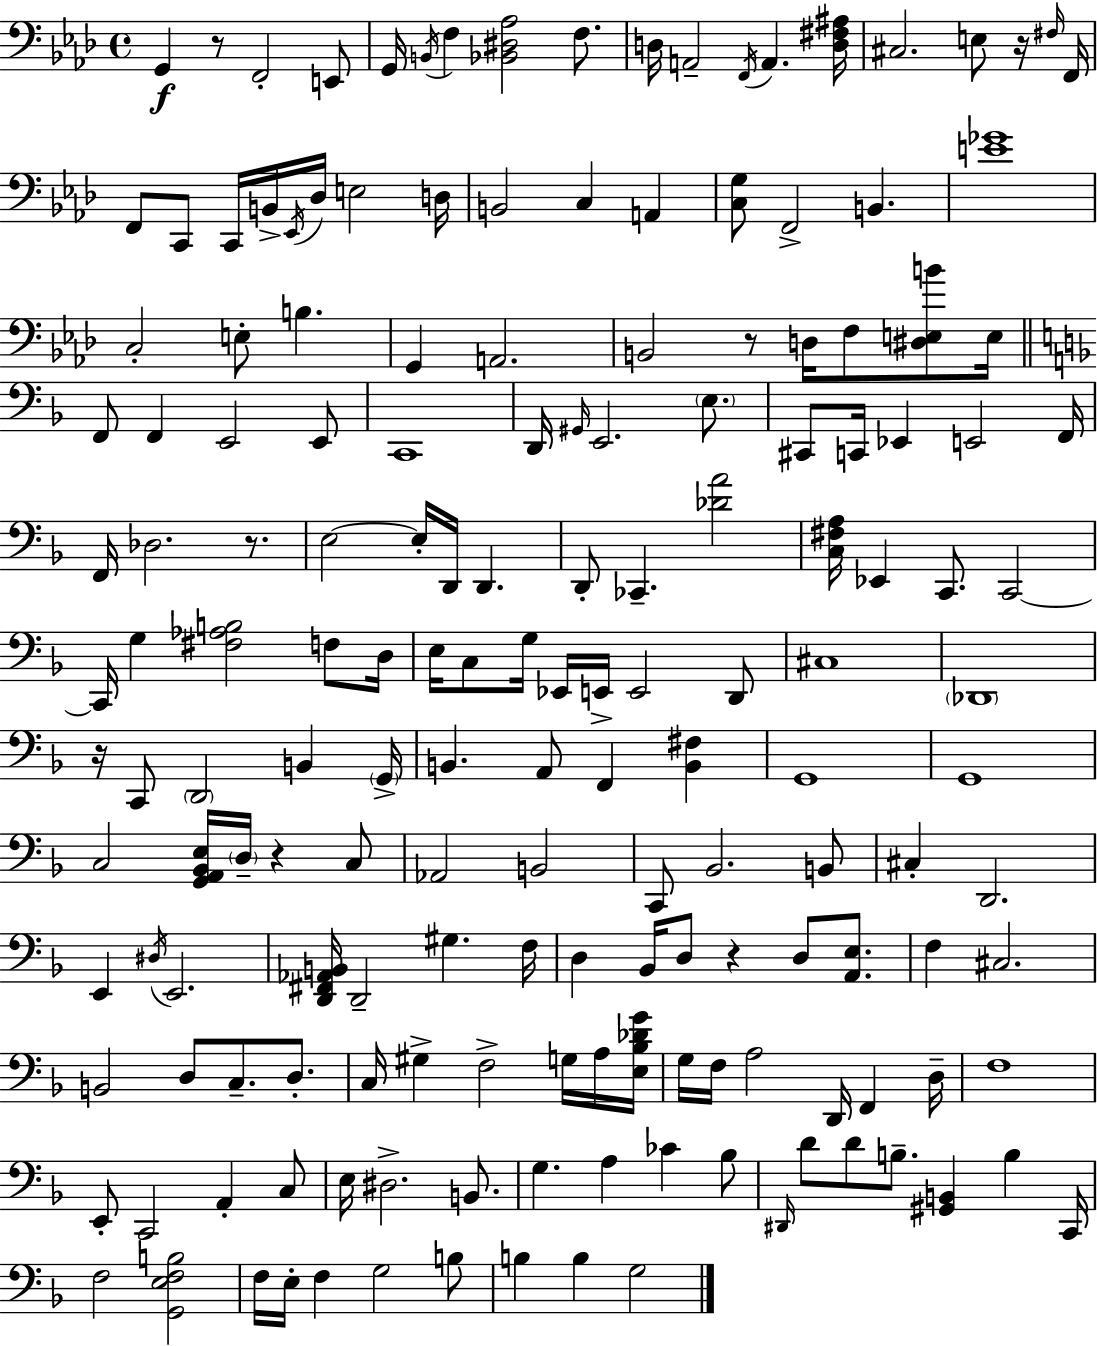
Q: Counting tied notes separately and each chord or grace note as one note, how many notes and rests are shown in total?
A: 170